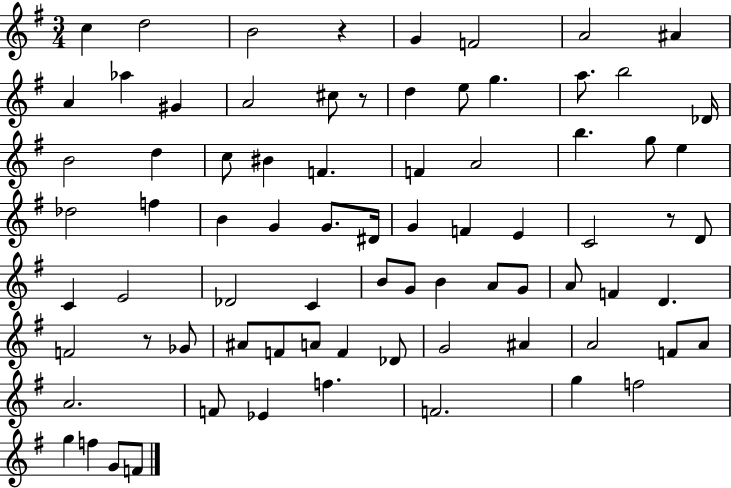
C5/q D5/h B4/h R/q G4/q F4/h A4/h A#4/q A4/q Ab5/q G#4/q A4/h C#5/e R/e D5/q E5/e G5/q. A5/e. B5/h Db4/s B4/h D5/q C5/e B#4/q F4/q. F4/q A4/h B5/q. G5/e E5/q Db5/h F5/q B4/q G4/q G4/e. D#4/s G4/q F4/q E4/q C4/h R/e D4/e C4/q E4/h Db4/h C4/q B4/e G4/e B4/q A4/e G4/e A4/e F4/q D4/q. F4/h R/e Gb4/e A#4/e F4/e A4/e F4/q Db4/e G4/h A#4/q A4/h F4/e A4/e A4/h. F4/e Eb4/q F5/q. F4/h. G5/q F5/h G5/q F5/q G4/e F4/e